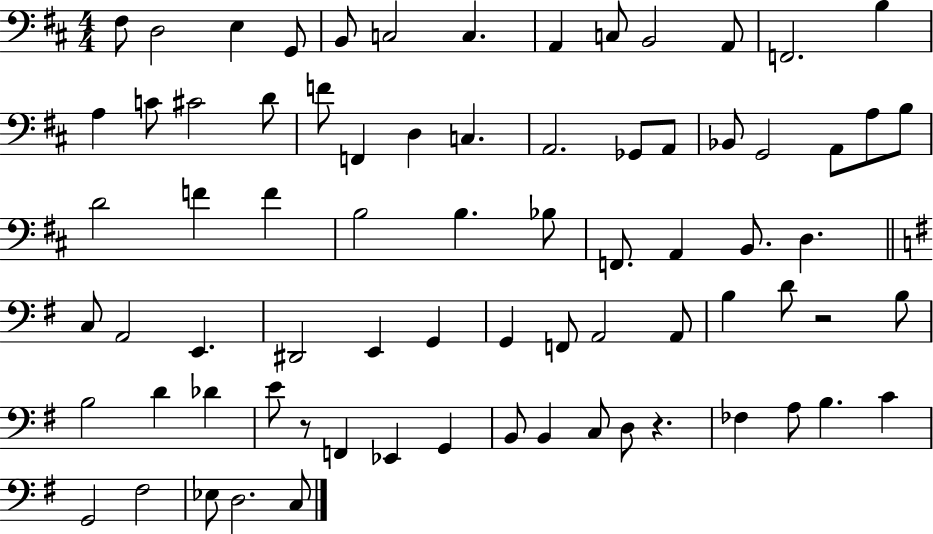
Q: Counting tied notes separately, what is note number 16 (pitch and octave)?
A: C#4